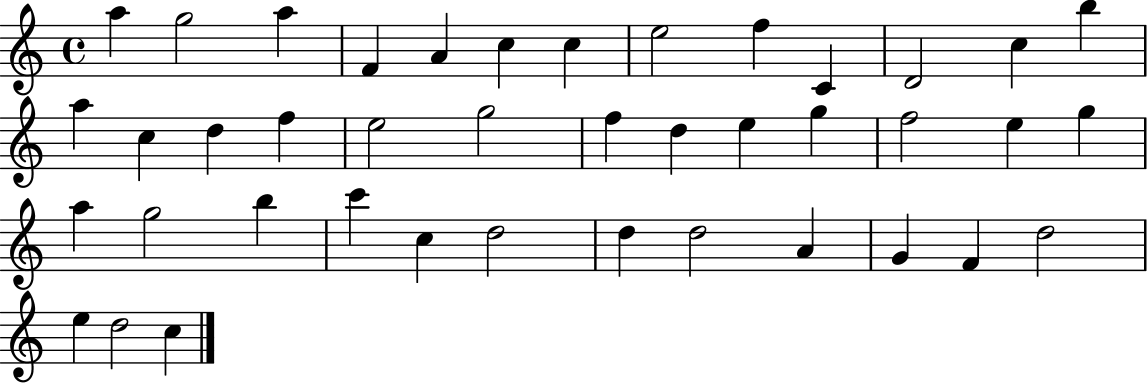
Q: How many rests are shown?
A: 0